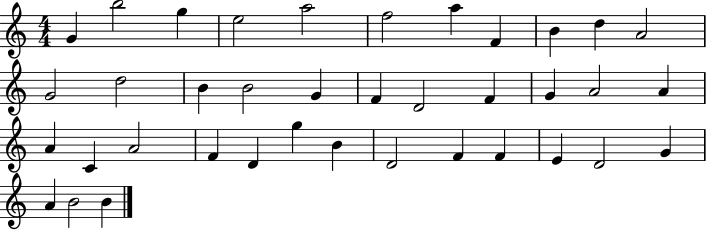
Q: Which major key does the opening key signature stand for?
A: C major